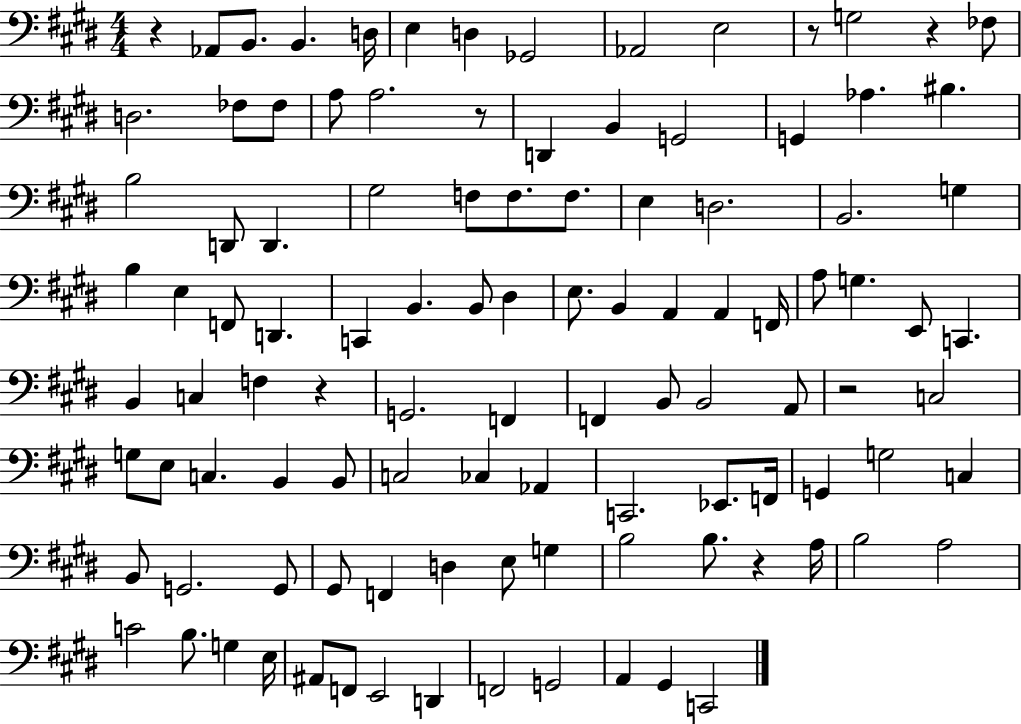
X:1
T:
M:4/4
L:1/8
K:E clef=bass
z2 _A,, B,,3/2 B,,3 =D,/2 | E,2 =D,2 _G,,4 | _A,,4 E,4 | z =G,4 z2 _F, |
=D,6 _F, _F, | A, A,6 z | =D,,2 B,,2 =G,,4 | =G,,2 _A,3 ^B,3 |
B,4 =D,, =D,,3 | G,4 =F, =F,3/2 =F,3/2 | E,2 =D,6 | B,,6 =G,2 |
B,2 E,2 =F,, =D,,3 | =C,,2 B,,3 B,, D,2 | E,3/2 B,,2 A,,2 A,,2 =F,,/2 | A, =G,3 E,, =C,,3 |
B,,2 =C,2 =F,2 z2 | =G,,6 =F,,2 | =F,,2 B,, B,,4 A,, | z4 =C,4 |
=G, E, =C,3 B,,2 B,, | =C,4 _C,2 _A,,2 | =C,,6 _E,,3/2 =F,,/2 | =G,,2 =G,4 =C,2 |
B,, =G,,6 =G,, | G,, =F,,2 =D,2 E, =G,2 | B,4 B,3/2 z2 A,/2 | B,4 A,4 |
=C4 B,3/2 =G,2 E,/2 | ^A,, =F,, E,,4 =D,,2 | =F,,4 =G,,4 | A,,2 G,,2 =C,,4 |]